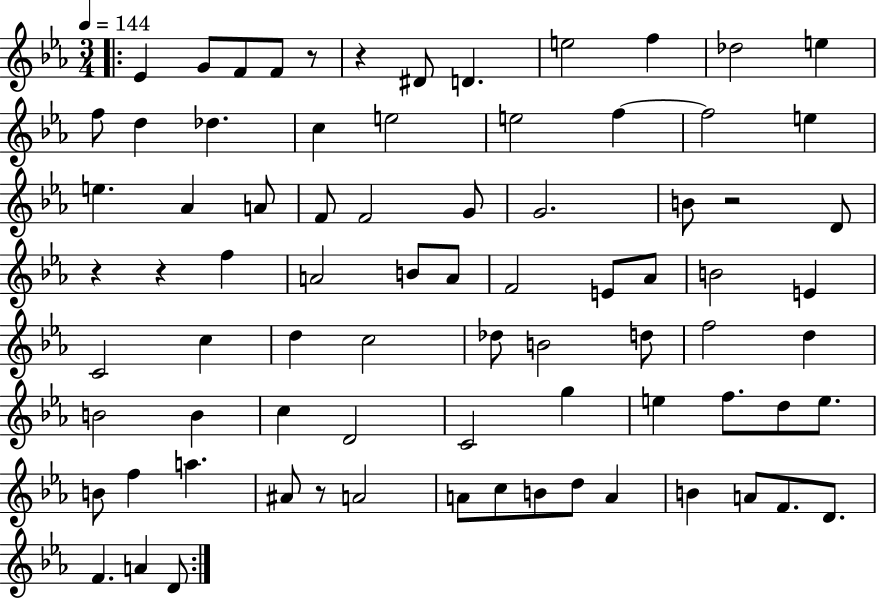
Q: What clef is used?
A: treble